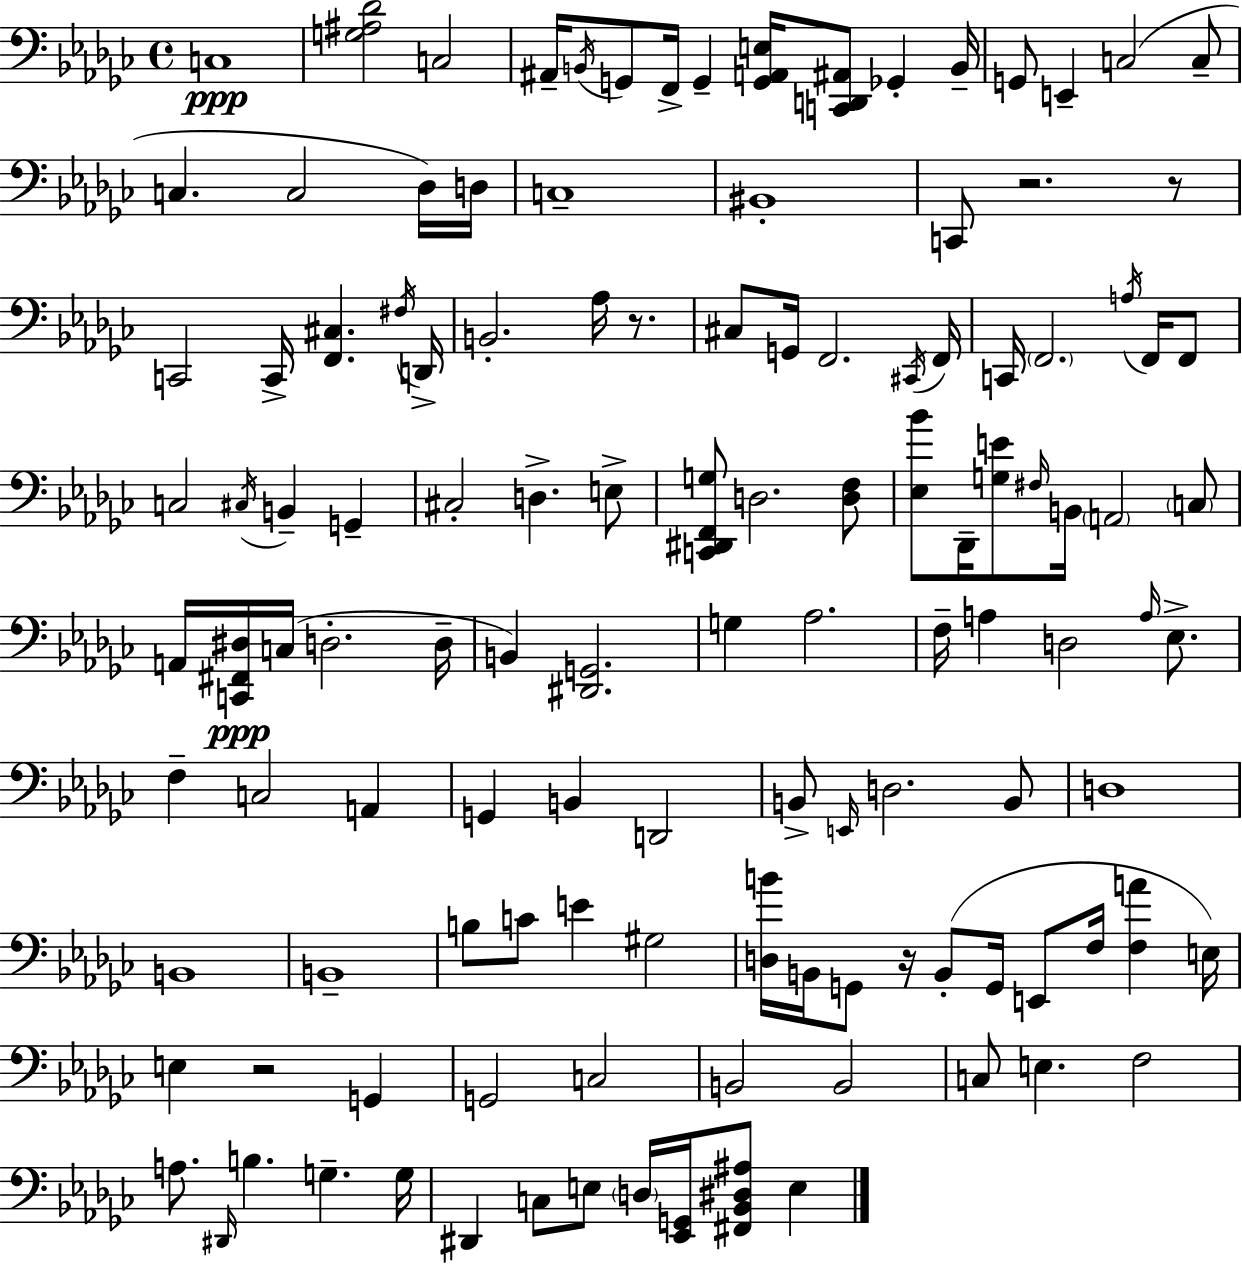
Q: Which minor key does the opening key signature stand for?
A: Eb minor